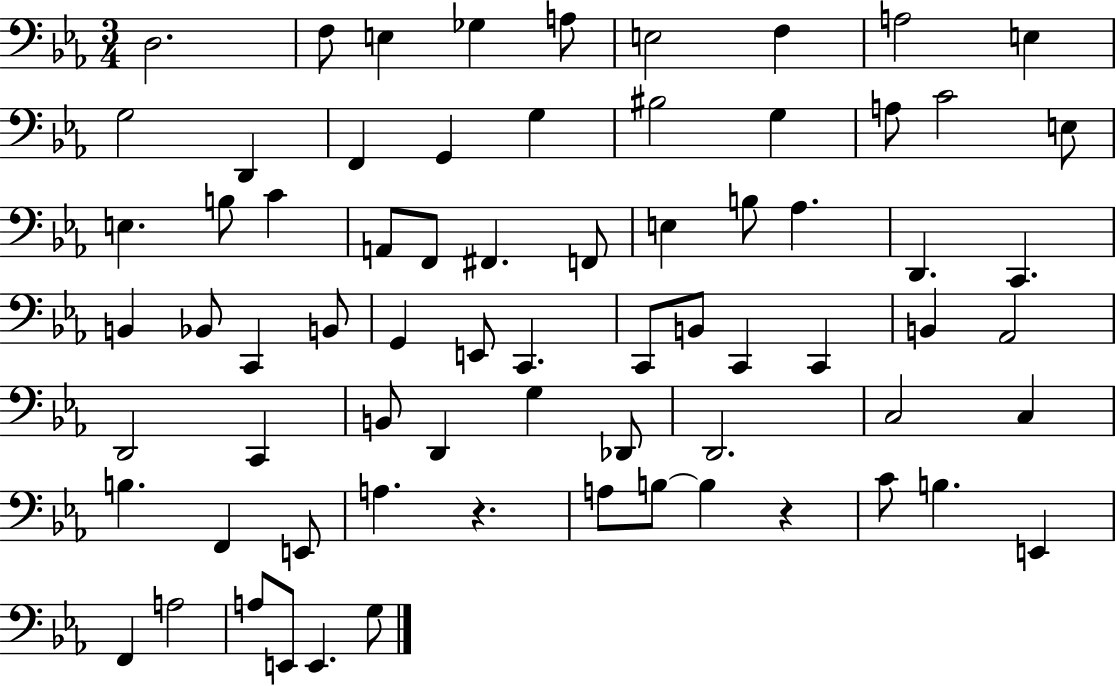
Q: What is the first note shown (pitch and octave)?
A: D3